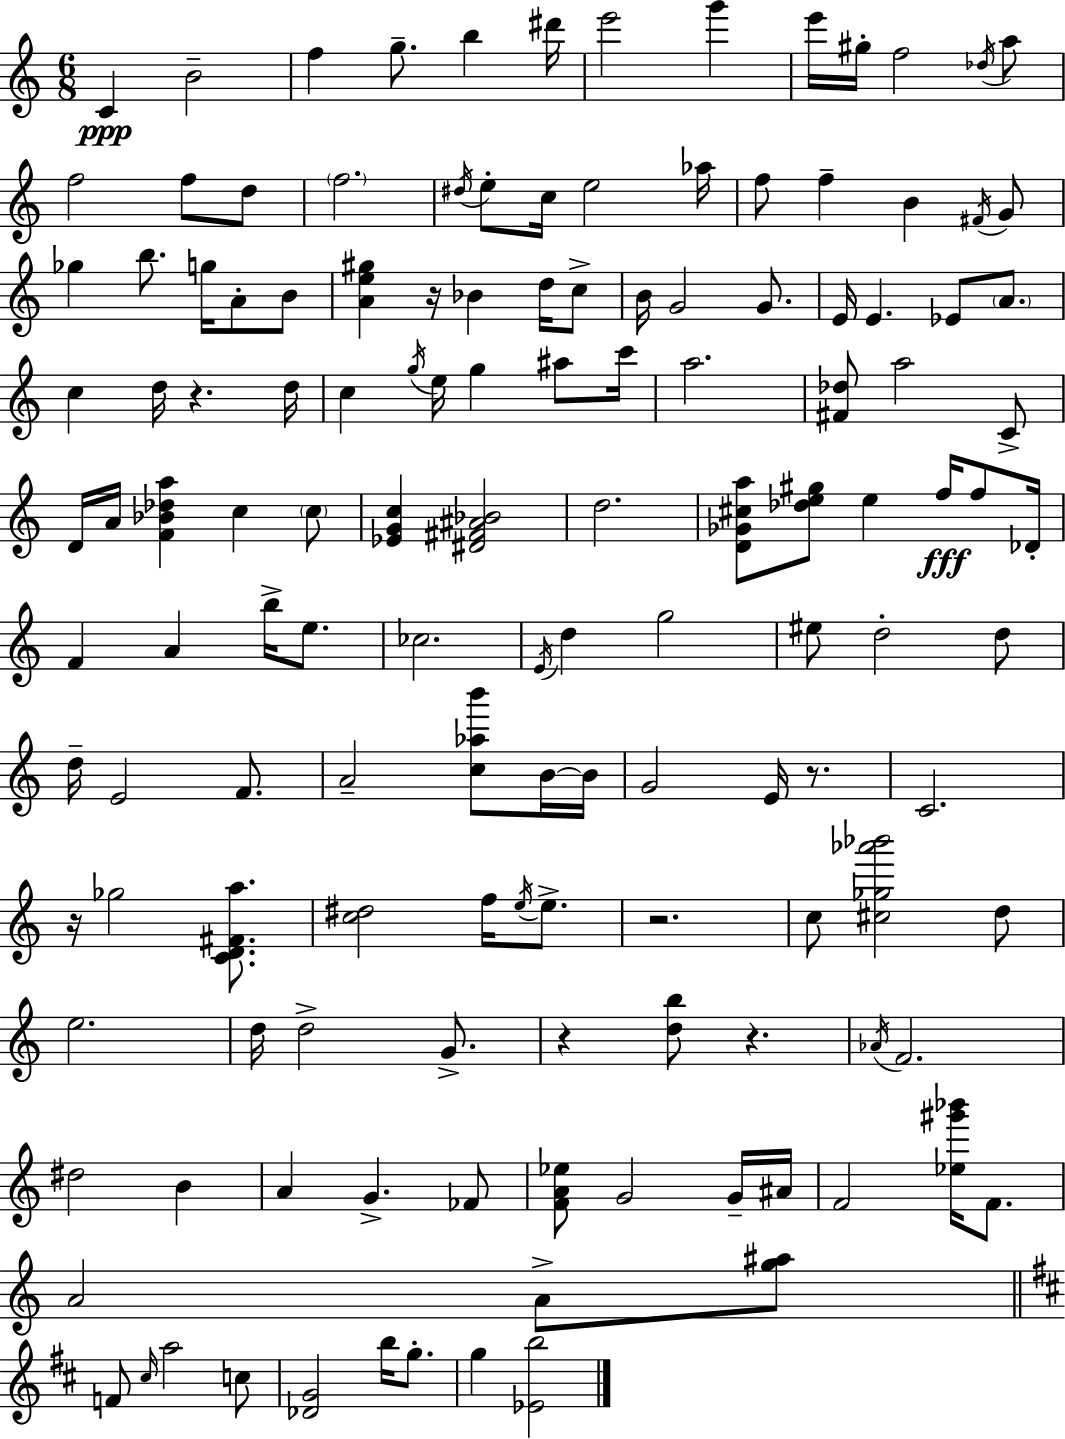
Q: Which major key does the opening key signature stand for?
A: C major